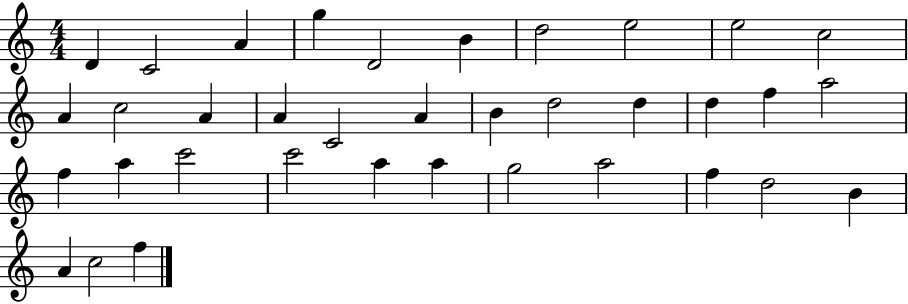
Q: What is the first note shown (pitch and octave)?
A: D4